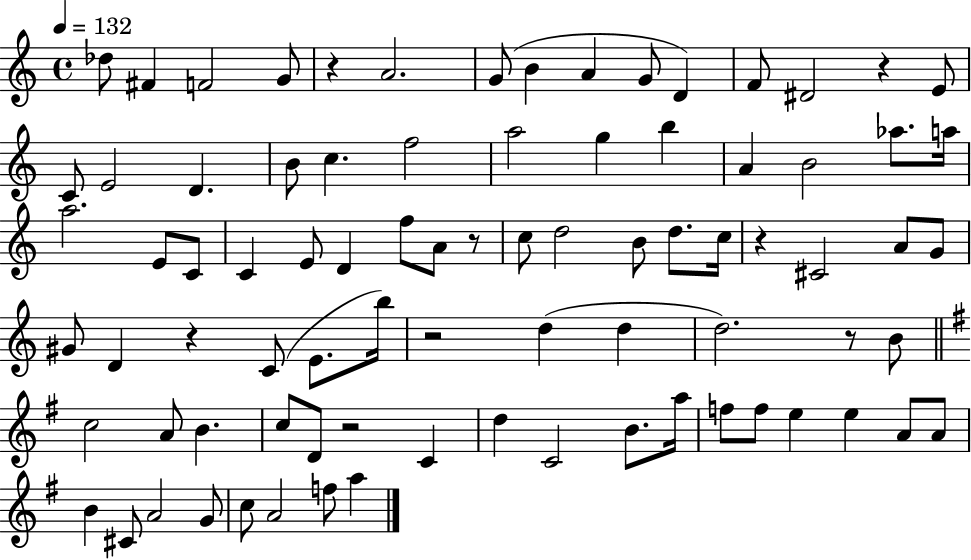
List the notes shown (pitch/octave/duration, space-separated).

Db5/e F#4/q F4/h G4/e R/q A4/h. G4/e B4/q A4/q G4/e D4/q F4/e D#4/h R/q E4/e C4/e E4/h D4/q. B4/e C5/q. F5/h A5/h G5/q B5/q A4/q B4/h Ab5/e. A5/s A5/h. E4/e C4/e C4/q E4/e D4/q F5/e A4/e R/e C5/e D5/h B4/e D5/e. C5/s R/q C#4/h A4/e G4/e G#4/e D4/q R/q C4/e E4/e. B5/s R/h D5/q D5/q D5/h. R/e B4/e C5/h A4/e B4/q. C5/e D4/e R/h C4/q D5/q C4/h B4/e. A5/s F5/e F5/e E5/q E5/q A4/e A4/e B4/q C#4/e A4/h G4/e C5/e A4/h F5/e A5/q